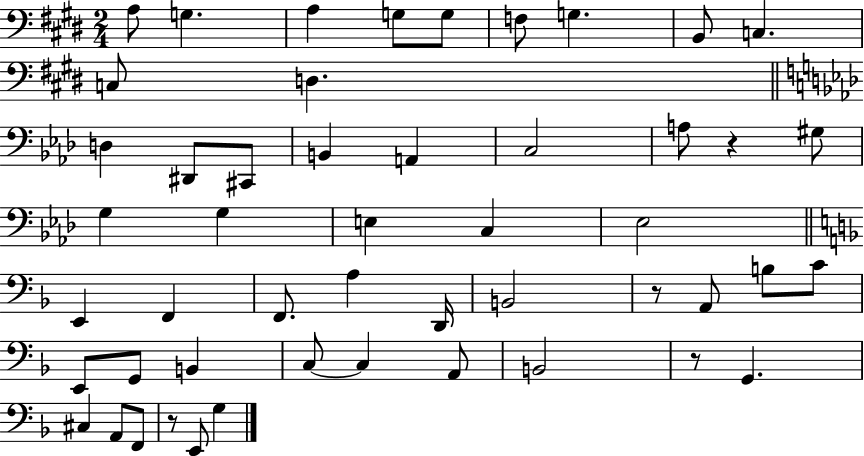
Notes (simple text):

A3/e G3/q. A3/q G3/e G3/e F3/e G3/q. B2/e C3/q. C3/e D3/q. D3/q D#2/e C#2/e B2/q A2/q C3/h A3/e R/q G#3/e G3/q G3/q E3/q C3/q Eb3/h E2/q F2/q F2/e. A3/q D2/s B2/h R/e A2/e B3/e C4/e E2/e G2/e B2/q C3/e C3/q A2/e B2/h R/e G2/q. C#3/q A2/e F2/e R/e E2/e G3/q